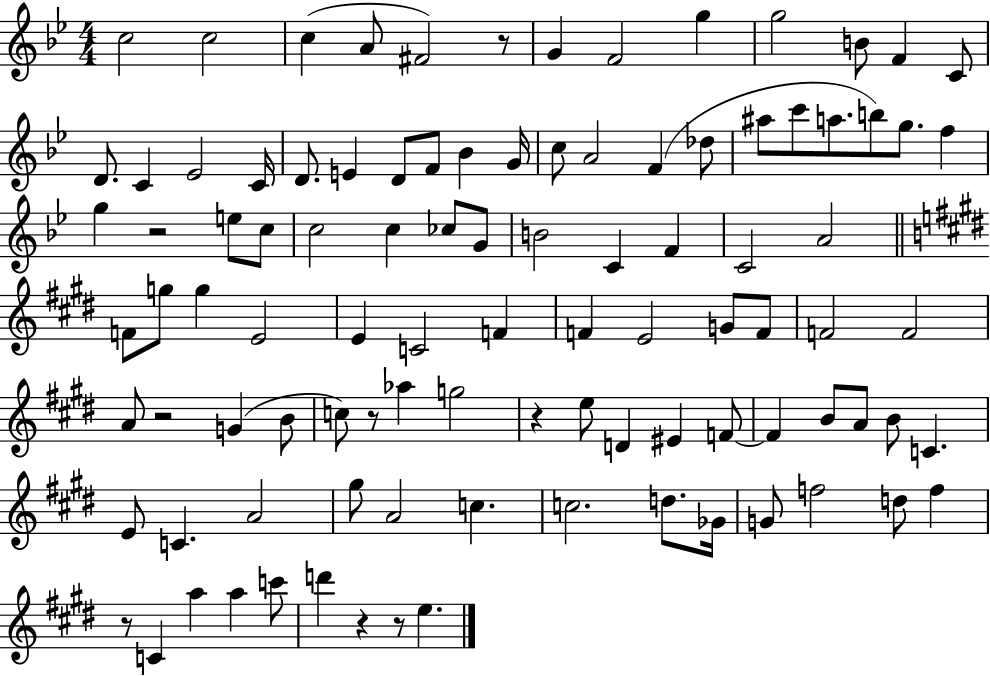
C5/h C5/h C5/q A4/e F#4/h R/e G4/q F4/h G5/q G5/h B4/e F4/q C4/e D4/e. C4/q Eb4/h C4/s D4/e. E4/q D4/e F4/e Bb4/q G4/s C5/e A4/h F4/q Db5/e A#5/e C6/e A5/e. B5/e G5/e. F5/q G5/q R/h E5/e C5/e C5/h C5/q Cb5/e G4/e B4/h C4/q F4/q C4/h A4/h F4/e G5/e G5/q E4/h E4/q C4/h F4/q F4/q E4/h G4/e F4/e F4/h F4/h A4/e R/h G4/q B4/e C5/e R/e Ab5/q G5/h R/q E5/e D4/q E#4/q F4/e F4/q B4/e A4/e B4/e C4/q. E4/e C4/q. A4/h G#5/e A4/h C5/q. C5/h. D5/e. Gb4/s G4/e F5/h D5/e F5/q R/e C4/q A5/q A5/q C6/e D6/q R/q R/e E5/q.